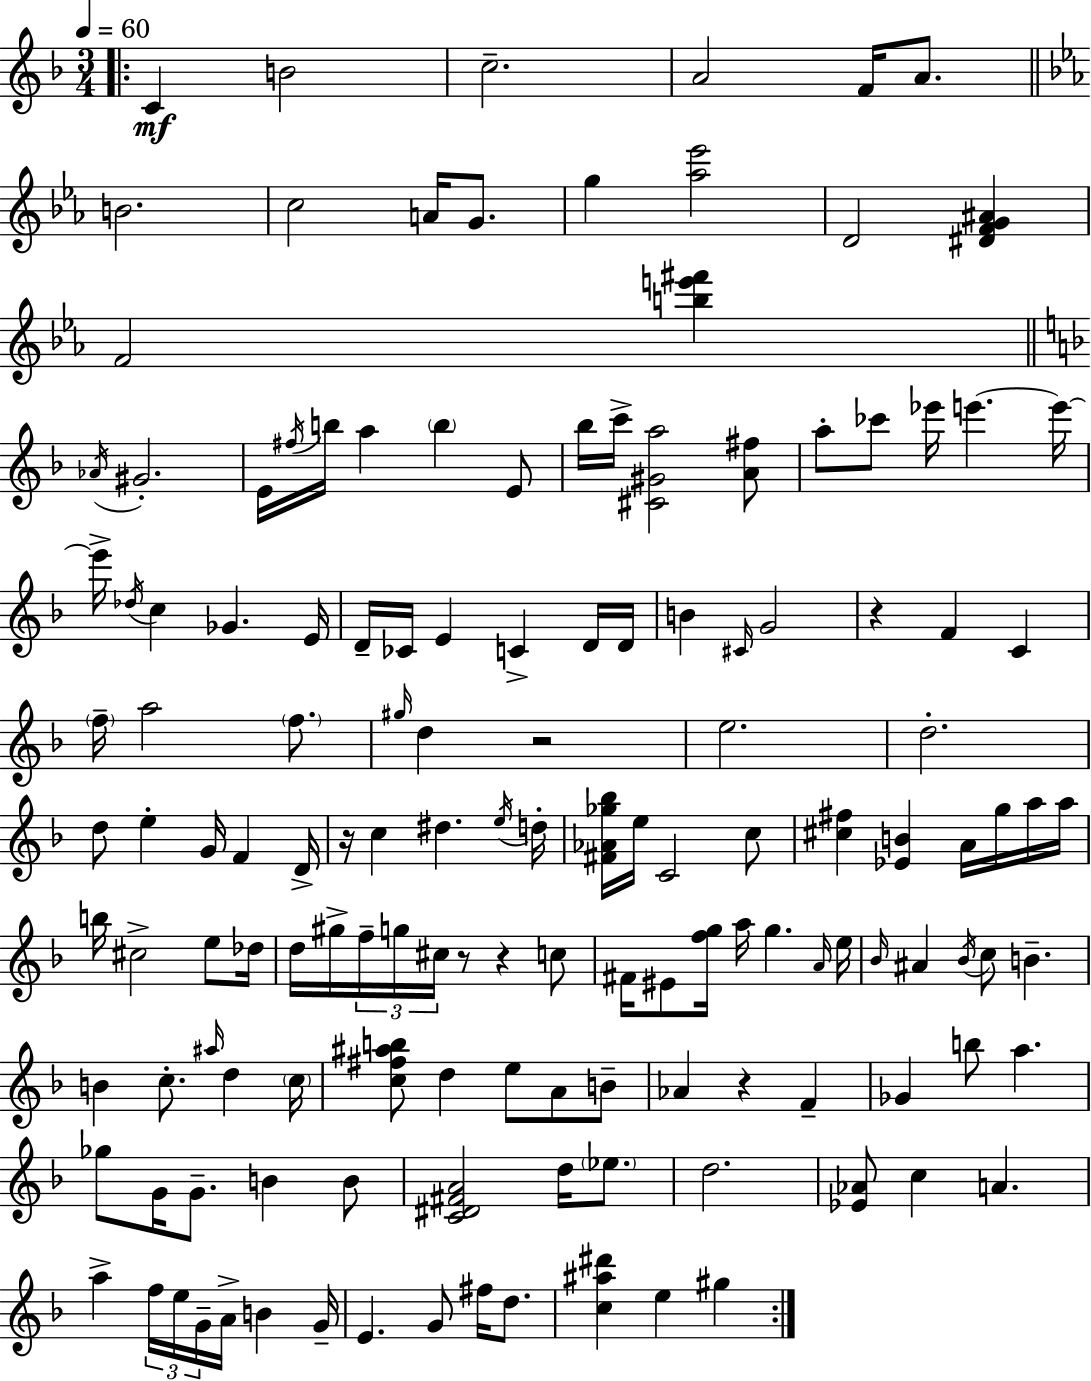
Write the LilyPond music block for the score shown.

{
  \clef treble
  \numericTimeSignature
  \time 3/4
  \key d \minor
  \tempo 4 = 60
  \repeat volta 2 { \bar ".|:" c'4\mf b'2 | c''2.-- | a'2 f'16 a'8. | \bar "||" \break \key ees \major b'2. | c''2 a'16 g'8. | g''4 <aes'' ees'''>2 | d'2 <dis' f' g' ais'>4 | \break f'2 <b'' e''' fis'''>4 | \bar "||" \break \key f \major \acciaccatura { aes'16 } gis'2.-. | e'16 \acciaccatura { fis''16 } b''16 a''4 \parenthesize b''4 e'8 | bes''16 c'''16-> <cis' gis' a''>2 <a' fis''>8 | a''8-. ces'''8 ees'''16 e'''4.~ e'''16~ | \break e'''16-> \acciaccatura { des''16 } c''4 ges'4. e'16 | d'16-- ces'16 e'4 c'4-> d'16 d'16 | b'4 \grace { cis'16 } g'2 | r4 f'4 c'4 | \break \parenthesize f''16-- a''2 \parenthesize f''8. | \grace { gis''16 } d''4 r2 | e''2. | d''2.-. | \break d''8 e''4-. g'16 f'4 d'16-> | r16 c''4 dis''4. \acciaccatura { e''16 } d''16-. | <fis' aes' ges'' bes''>16 e''16 c'2 c''8 | <cis'' fis''>4 <ees' b'>4 a'16 g''16 a''16 a''16 | \break b''16 cis''2-> e''8 des''16 | d''16 gis''16-> \tuplet 3/2 { f''16-- g''16 cis''16 } r8 r4 c''8 | fis'16 eis'8 <f'' g''>16 a''16 g''4. \grace { a'16 } e''16 | \grace { bes'16 } ais'4 \acciaccatura { bes'16 } c''8 b'4.-- | \break b'4 c''8.-. \grace { ais''16 } d''4 \parenthesize c''16 | <c'' fis'' ais'' b''>8 d''4 e''8 a'8 b'8-- | aes'4 r4 f'4-- | ges'4 b''8 a''4. | \break ges''8 g'16 g'8.-- b'4 b'8 | <c' dis' fis' a'>2 d''16 \parenthesize ees''8. | d''2. | <ees' aes'>8 c''4 a'4. | \break a''4-> \tuplet 3/2 { f''16 e''16 g'16-- } a'16-> b'4 g'16-- | e'4. g'8 fis''16 d''8. | <c'' ais'' dis'''>4 e''4 gis''4 | }
}